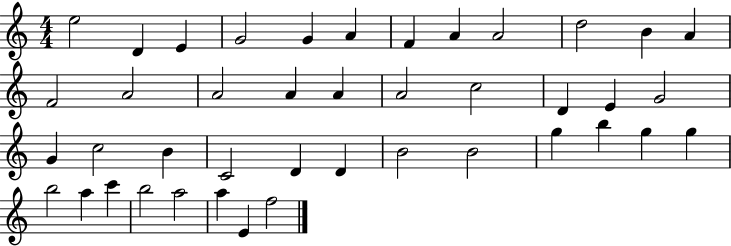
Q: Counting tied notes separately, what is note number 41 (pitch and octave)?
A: E4